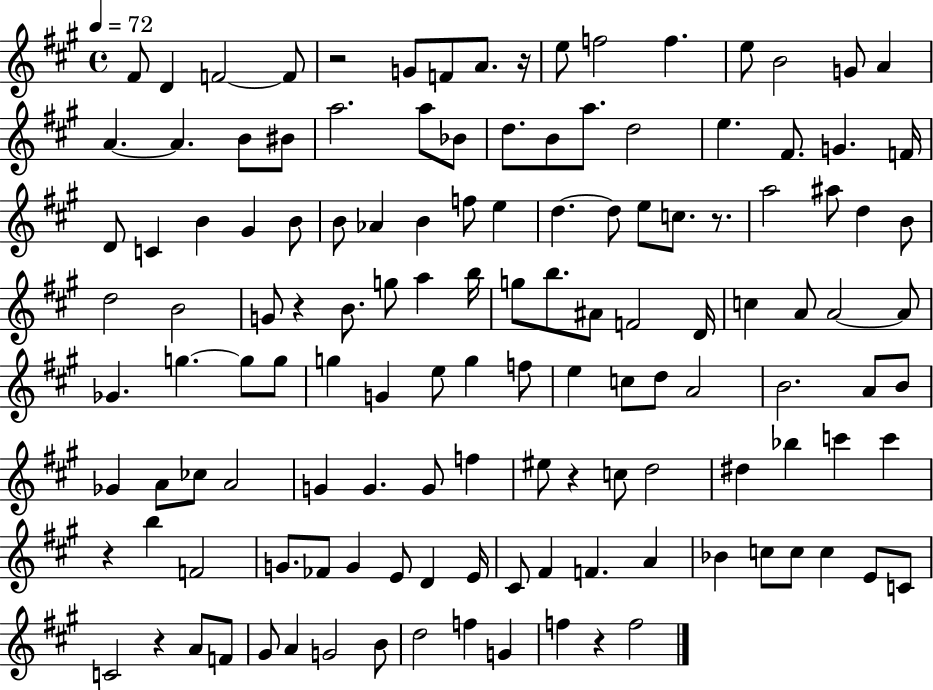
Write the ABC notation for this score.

X:1
T:
M:C
L:1/8
Q:1/4=72
K:A
F D2 =F4- =F | z4 =G =F A3/2 z/2 | e =f4 =f3 | e B4 =G A2 |
A3- A3 B ^B | a6 a _B | d3/2 B a3/2 d4 | e3 F3/2 =G3 =F/2 |
D =C2 B2 G2 B | B _A2 B2 =f e2 | d3- d e =c3/2 z3/2 | a4 ^a d2 B |
d4 B4 | =G z2 B3/2 =g a2 b/2 | =g b3/2 ^A =F4 D/2 | =c2 A A4- A |
_G3 =g3- =g =g | =g2 =G2 e =g2 =f | e2 =c d A4 | B6 A B |
_G2 A _c A4 | =G2 =G3 =G =f2 | ^e z2 =c d4 | ^d2 _b2 =c'2 =c'2 |
z2 b2 =F4 | =G3/2 _F =G2 E D2 E/2 | C F2 =F3 A2 | _B2 =c =c =c2 E =C |
=C4 z2 A =F | G A2 =G4 B | d4 =f2 =G2 | =f2 z2 =f4 |]